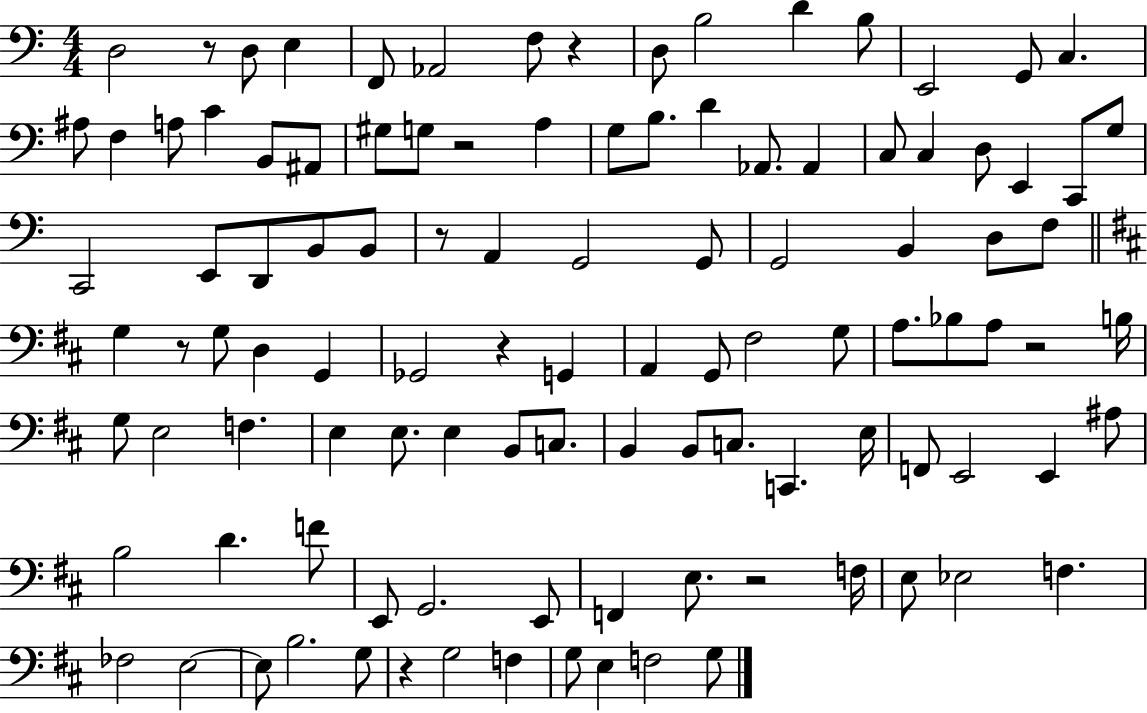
{
  \clef bass
  \numericTimeSignature
  \time 4/4
  \key c \major
  d2 r8 d8 e4 | f,8 aes,2 f8 r4 | d8 b2 d'4 b8 | e,2 g,8 c4. | \break ais8 f4 a8 c'4 b,8 ais,8 | gis8 g8 r2 a4 | g8 b8. d'4 aes,8. aes,4 | c8 c4 d8 e,4 c,8 g8 | \break c,2 e,8 d,8 b,8 b,8 | r8 a,4 g,2 g,8 | g,2 b,4 d8 f8 | \bar "||" \break \key b \minor g4 r8 g8 d4 g,4 | ges,2 r4 g,4 | a,4 g,8 fis2 g8 | a8. bes8 a8 r2 b16 | \break g8 e2 f4. | e4 e8. e4 b,8 c8. | b,4 b,8 c8. c,4. e16 | f,8 e,2 e,4 ais8 | \break b2 d'4. f'8 | e,8 g,2. e,8 | f,4 e8. r2 f16 | e8 ees2 f4. | \break fes2 e2~ | e8 b2. g8 | r4 g2 f4 | g8 e4 f2 g8 | \break \bar "|."
}